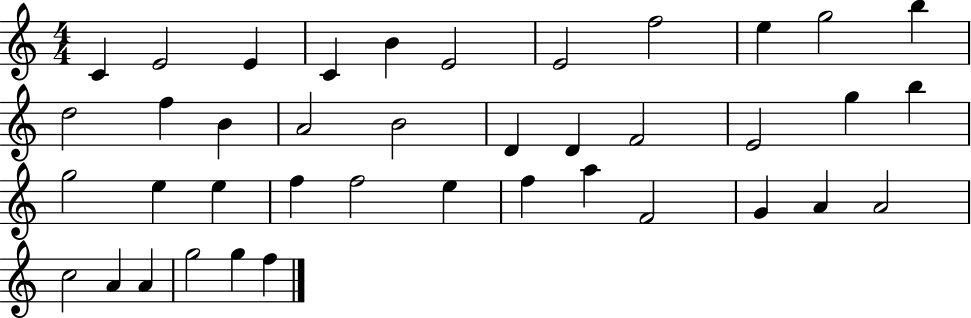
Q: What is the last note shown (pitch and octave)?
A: F5